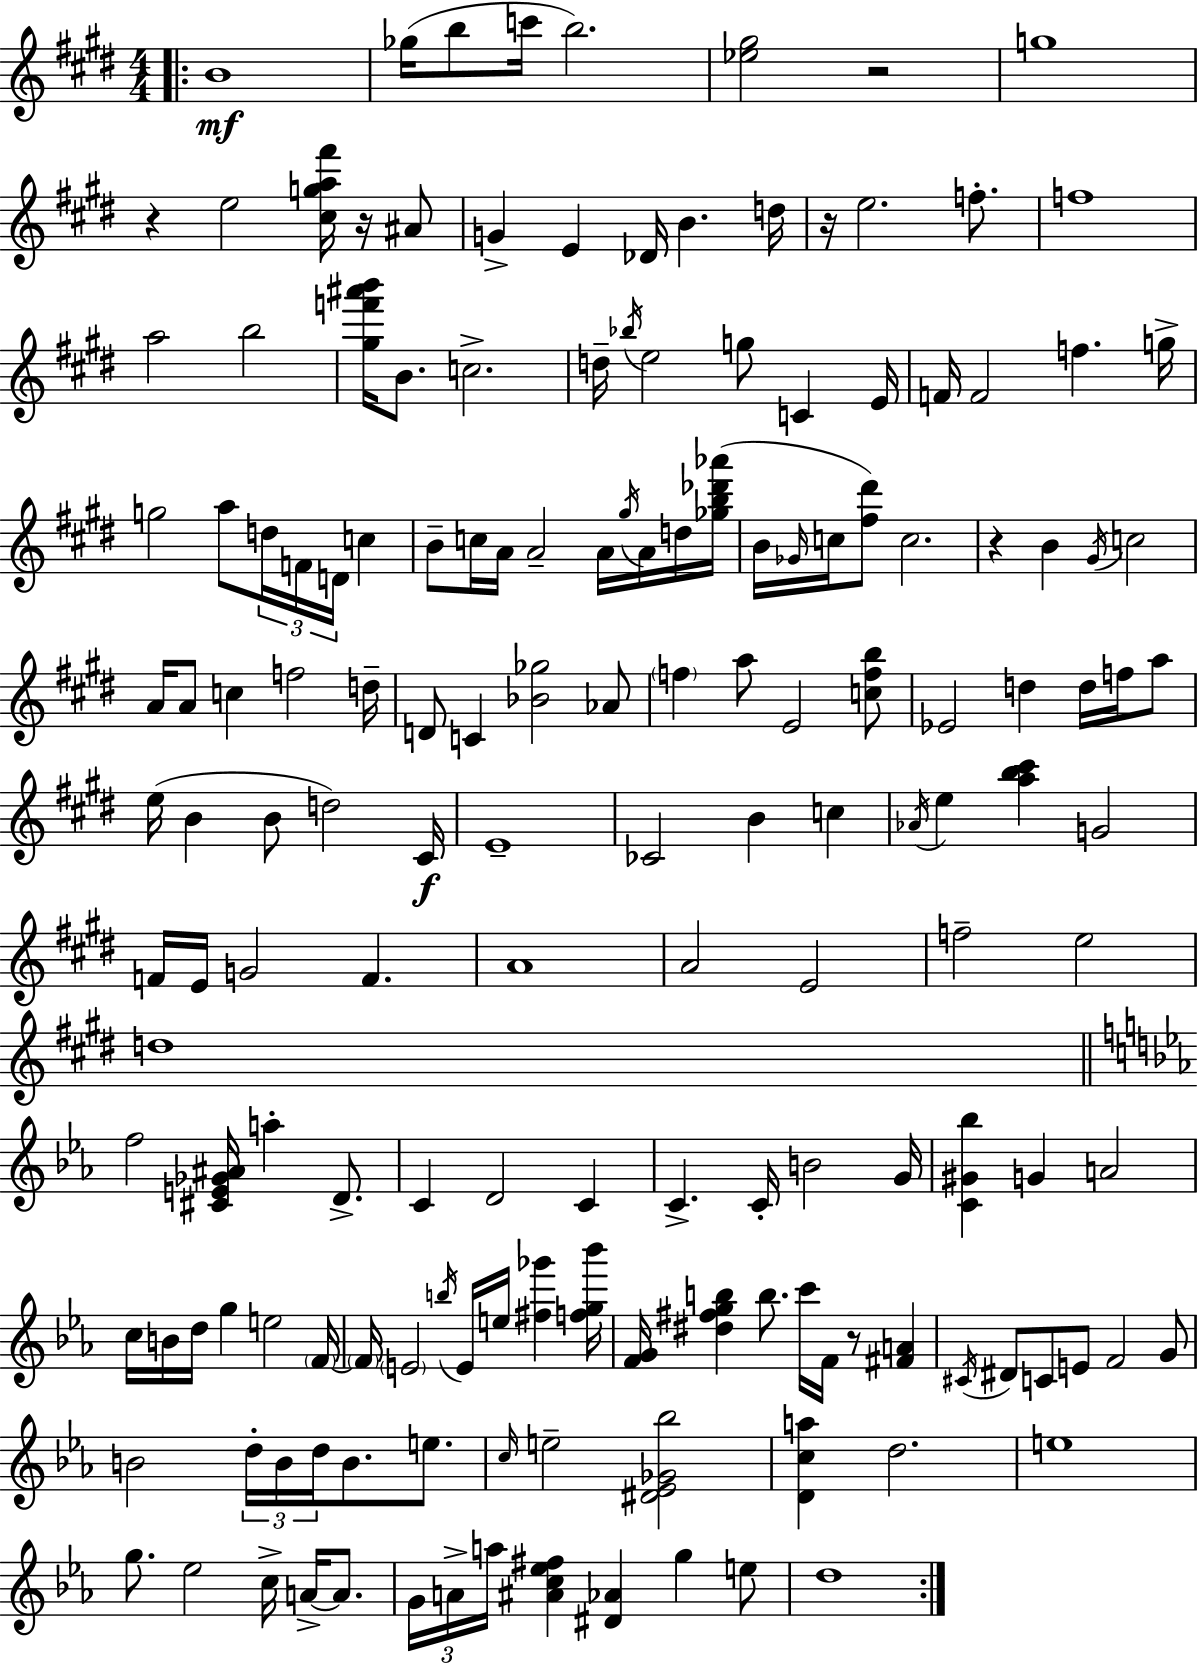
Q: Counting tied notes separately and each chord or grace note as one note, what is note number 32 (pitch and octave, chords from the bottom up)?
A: F5